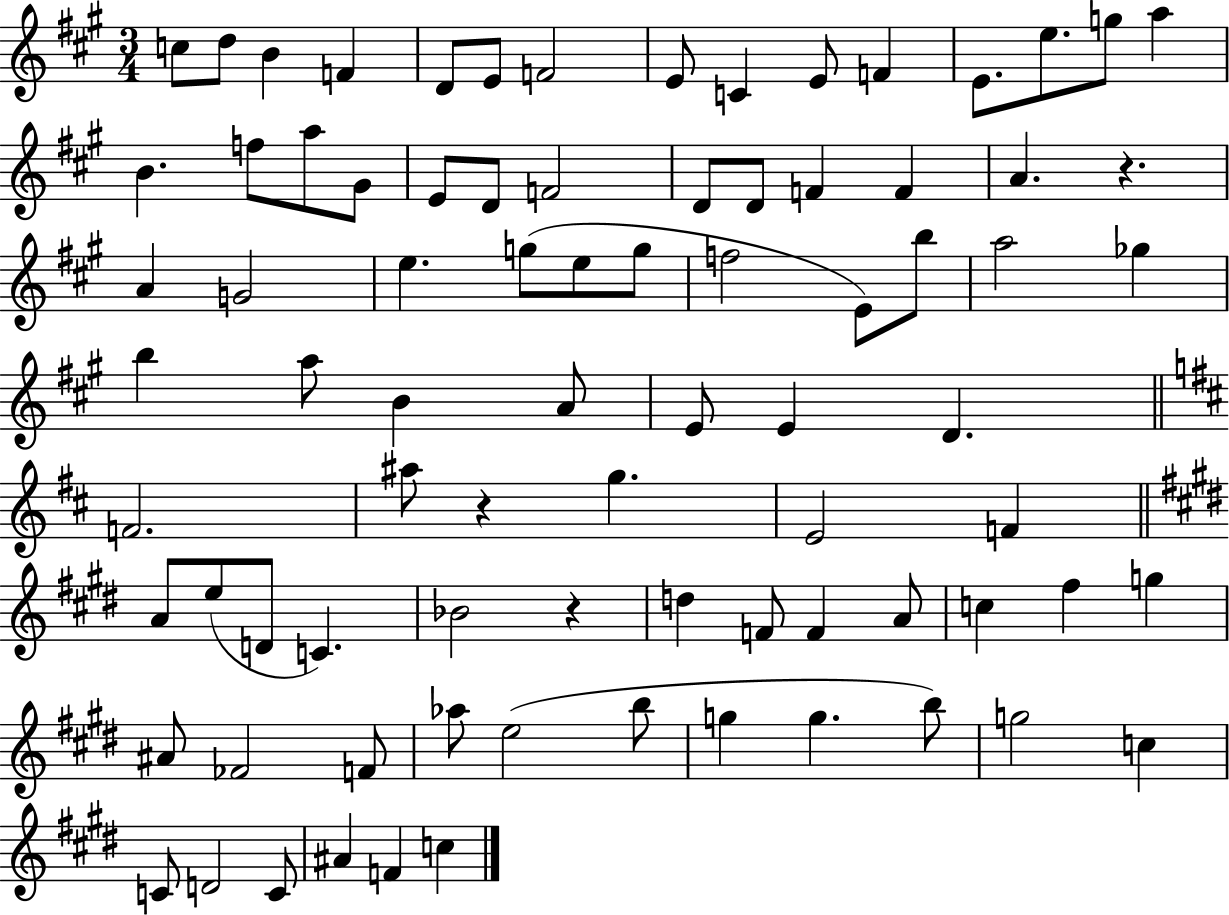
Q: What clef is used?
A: treble